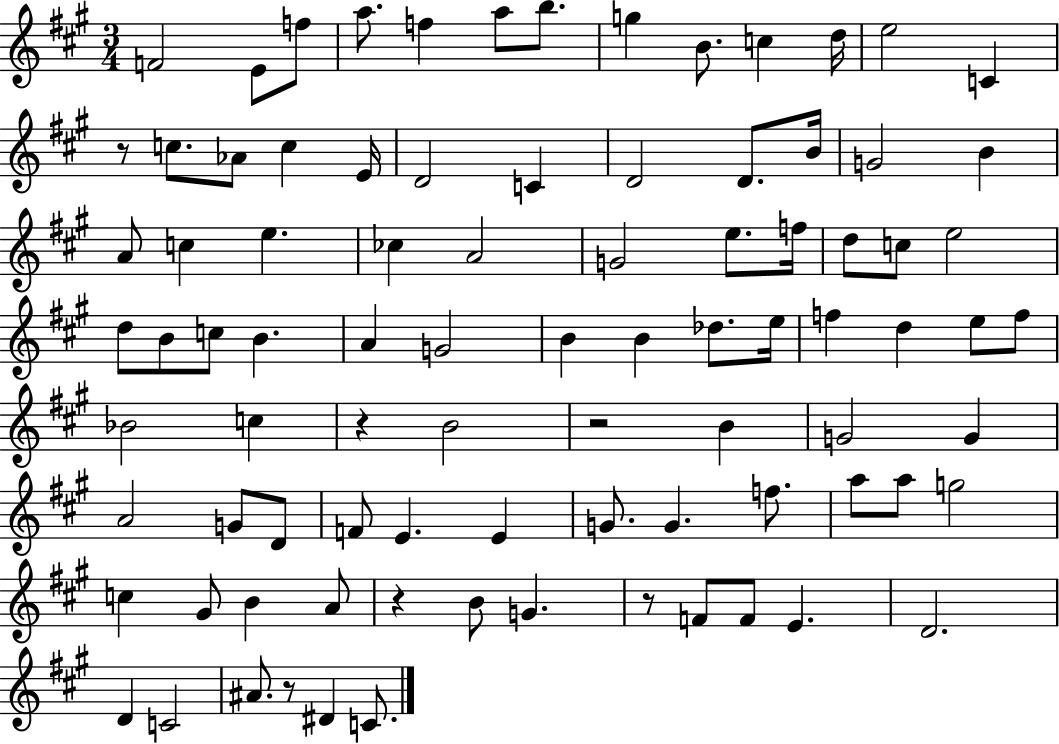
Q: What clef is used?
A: treble